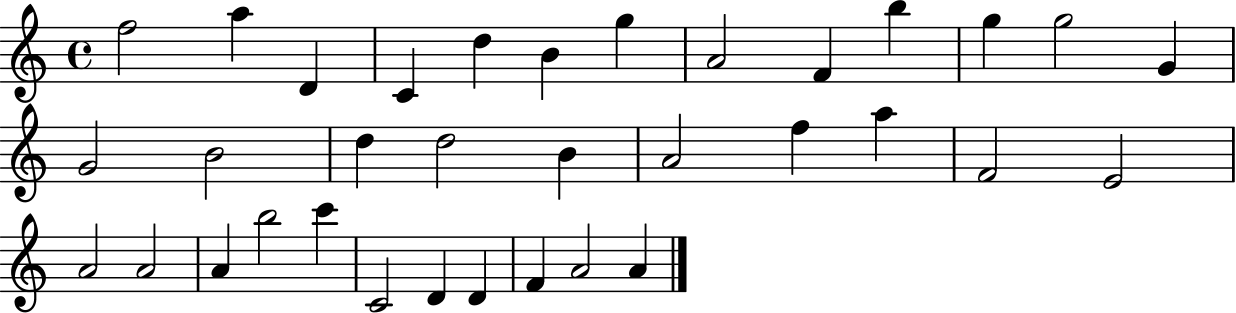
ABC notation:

X:1
T:
M:C
L:1/8
K:C
f4 a2 D2 | C2 d2 B2 g2 | A4 F2 b2 | g2 g4 G2 |
G4 B4 | d2 d4 B2 | A4 f2 a2 | F4 E4 |
A4 A4 | A2 b4 c'2 | C4 D2 D2 | F2 A4 A2 |]